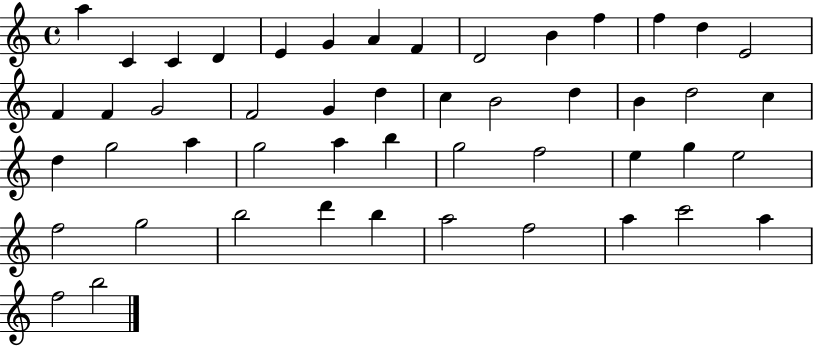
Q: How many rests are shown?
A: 0